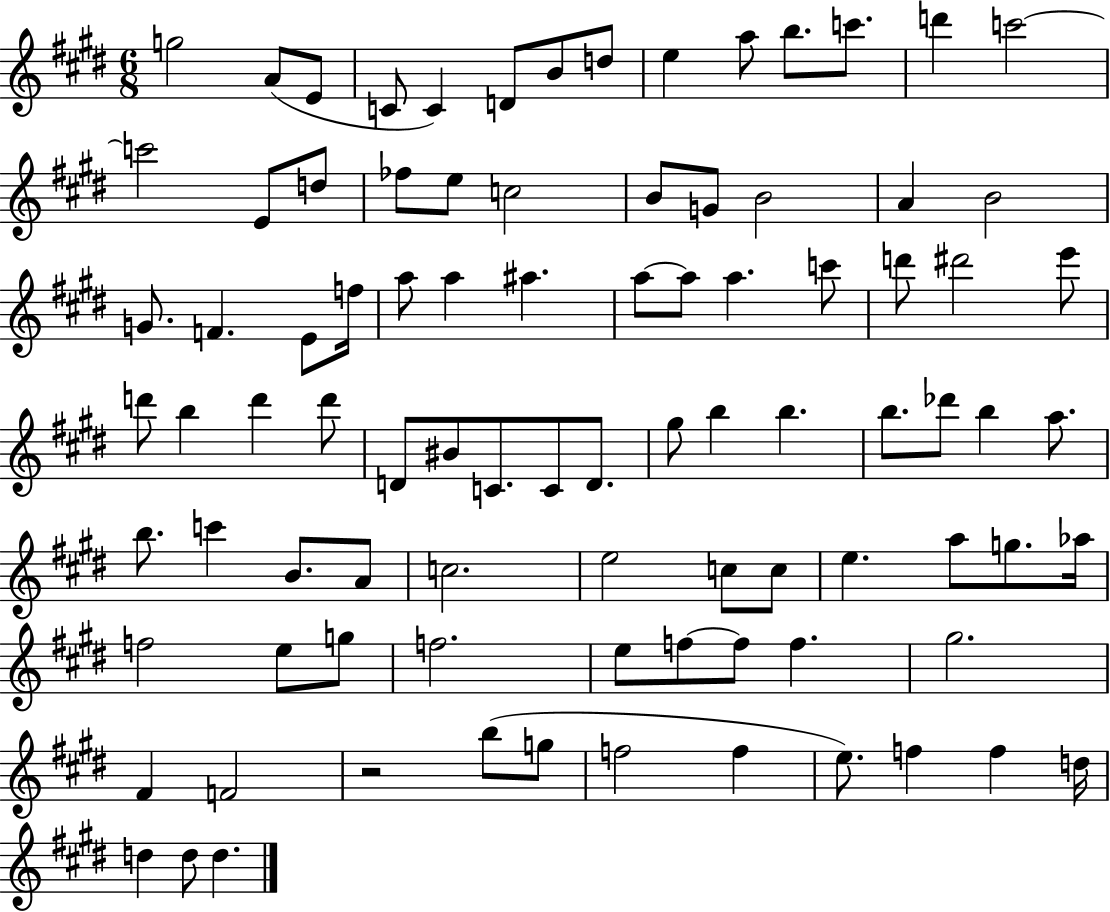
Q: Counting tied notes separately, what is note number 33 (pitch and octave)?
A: A5